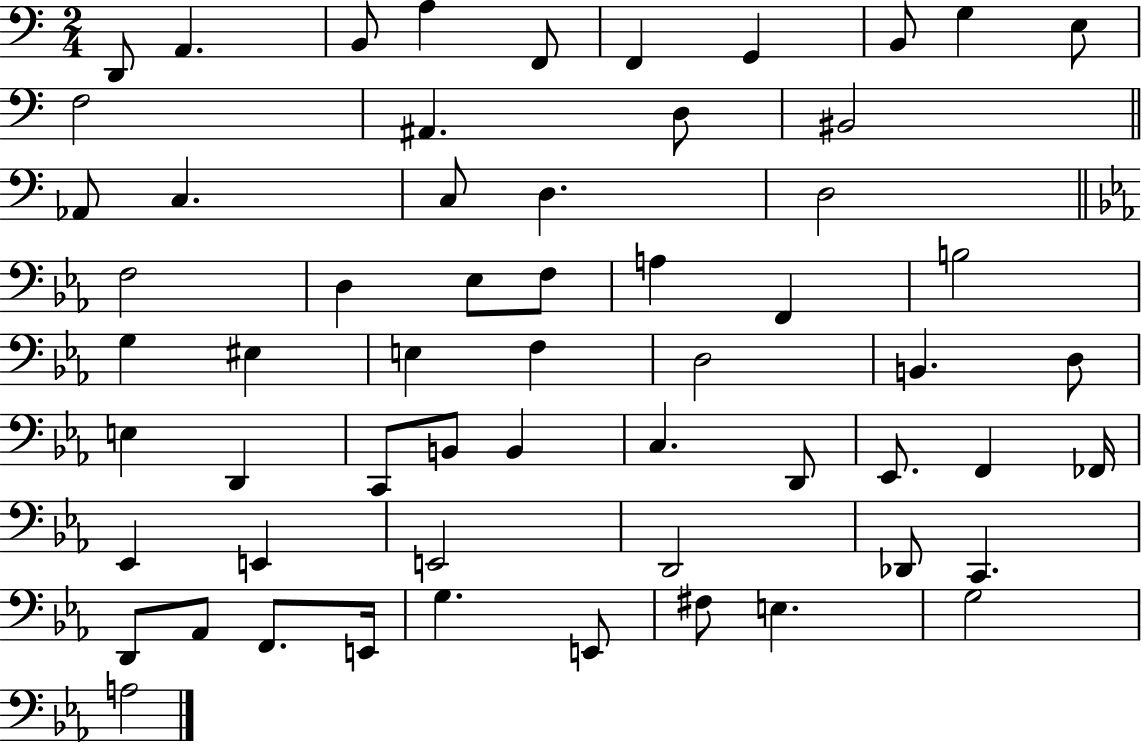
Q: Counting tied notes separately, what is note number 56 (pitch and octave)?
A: F#3